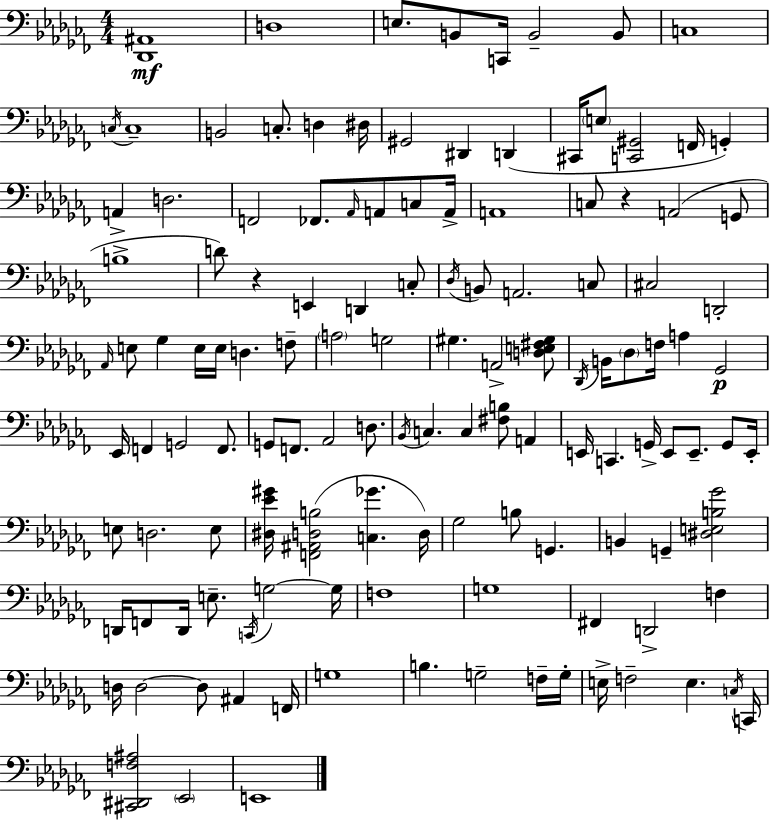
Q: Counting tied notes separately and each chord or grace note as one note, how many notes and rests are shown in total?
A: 128